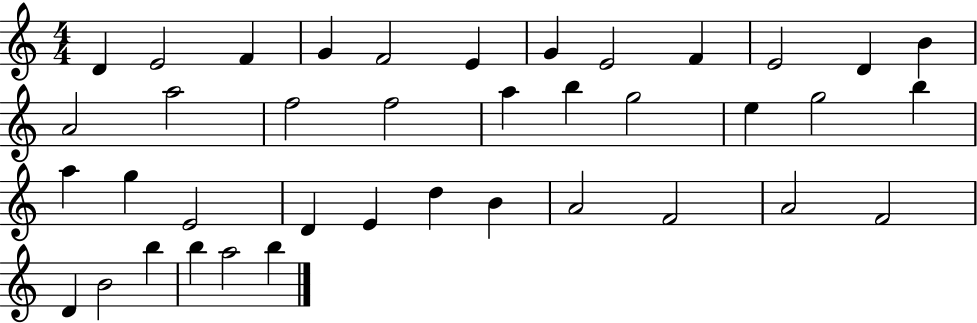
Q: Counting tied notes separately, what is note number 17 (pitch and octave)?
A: A5